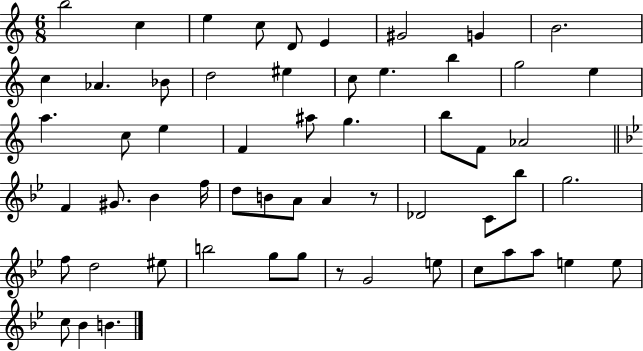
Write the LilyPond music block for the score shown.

{
  \clef treble
  \numericTimeSignature
  \time 6/8
  \key c \major
  b''2 c''4 | e''4 c''8 d'8 e'4 | gis'2 g'4 | b'2. | \break c''4 aes'4. bes'8 | d''2 eis''4 | c''8 e''4. b''4 | g''2 e''4 | \break a''4. c''8 e''4 | f'4 ais''8 g''4. | b''8 f'8 aes'2 | \bar "||" \break \key g \minor f'4 gis'8. bes'4 f''16 | d''8 b'8 a'8 a'4 r8 | des'2 c'8 bes''8 | g''2. | \break f''8 d''2 eis''8 | b''2 g''8 g''8 | r8 g'2 e''8 | c''8 a''8 a''8 e''4 e''8 | \break c''8 bes'4 b'4. | \bar "|."
}